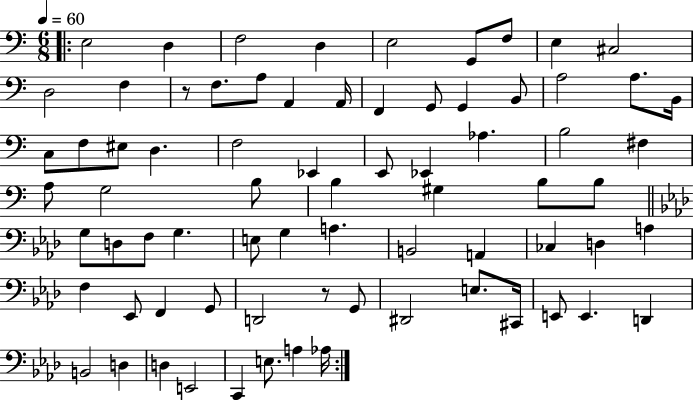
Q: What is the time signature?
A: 6/8